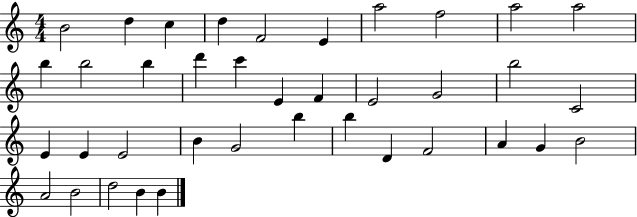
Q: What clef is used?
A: treble